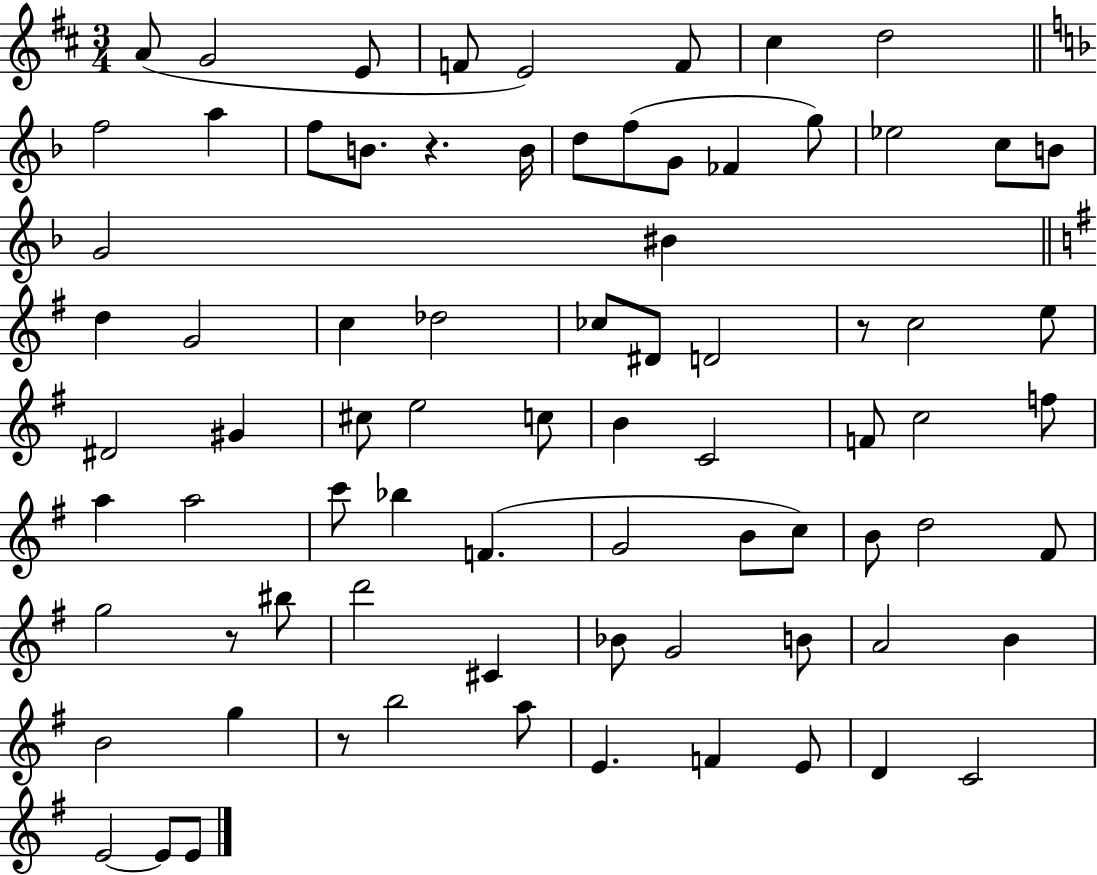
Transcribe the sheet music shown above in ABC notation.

X:1
T:
M:3/4
L:1/8
K:D
(A G4 E | =F E4) =F | c2 d4 ||
K:Dm
f4 a2 | f =B3/2 z3 =B/2 | d (f G _F2 g) | _e4 c =B |
G4 ^B2 ||
K:G
d2 G4 | c2 _d4 | _c ^D =D4 | z c4 e |
^D4 ^G2 | ^c e4 =c | B2 C4 | =F c4 =f |
a2 a4 | c' _b2 (=F3 | G4 B c) | B d4 F |
g4 z ^b | d'4 ^C2 | _B G4 =B | A4 B2 |
B4 g2 | z b4 a | E3 =F2 E | D2 C4 |
E4- E E |]